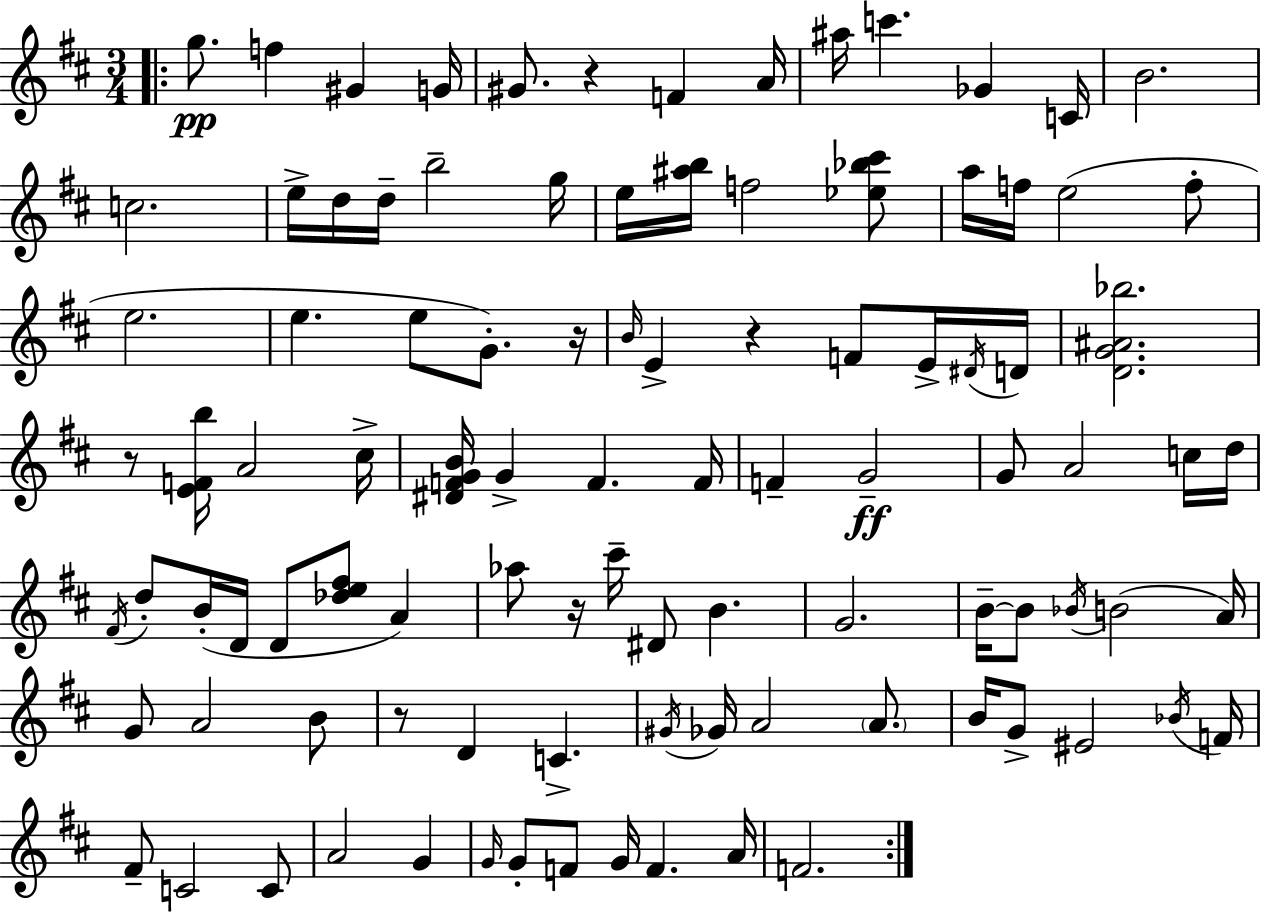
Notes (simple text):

G5/e. F5/q G#4/q G4/s G#4/e. R/q F4/q A4/s A#5/s C6/q. Gb4/q C4/s B4/h. C5/h. E5/s D5/s D5/s B5/h G5/s E5/s [A#5,B5]/s F5/h [Eb5,Bb5,C#6]/e A5/s F5/s E5/h F5/e E5/h. E5/q. E5/e G4/e. R/s {B4/s} E4/q R/q F4/e E4/s {D#4/s} D4/s [D4,G4,A#4,Bb5]/h. R/e [E4,F4,B5]/s A4/h C#5/s [D#4,F4,G4,B4]/s G4/q F4/q. F4/s F4/q G4/h G4/e A4/h C5/s D5/s {F#4/s} D5/e B4/s D4/s D4/e [Db5,E5,F#5]/e A4/q Ab5/e R/s C#6/s D#4/e B4/q. G4/h. B4/s B4/e {Bb4/s} B4/h A4/s G4/e A4/h B4/e R/e D4/q C4/q. {G#4/s} Gb4/s A4/h A4/e. B4/s G4/e E#4/h {Bb4/s} F4/s F#4/e C4/h C4/e A4/h G4/q {G4/s} G4/e F4/e G4/s F4/q. A4/s F4/h.